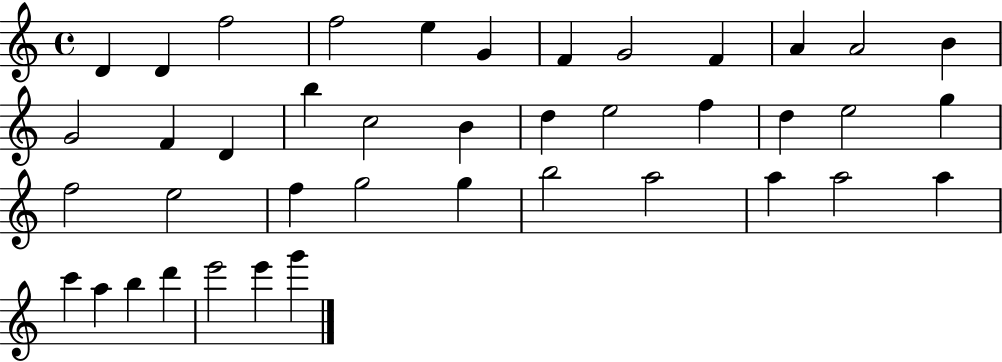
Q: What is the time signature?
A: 4/4